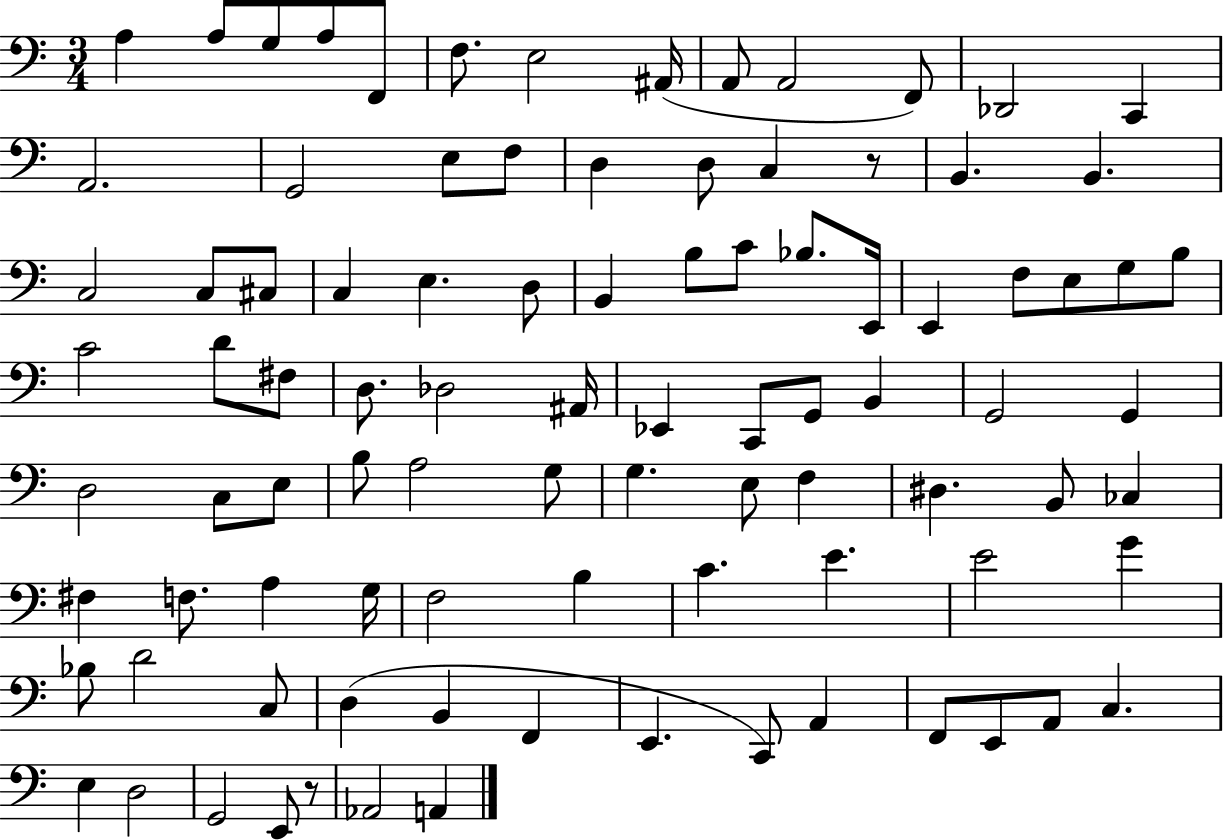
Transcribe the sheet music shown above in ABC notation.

X:1
T:
M:3/4
L:1/8
K:C clef=bass
A,2 A, G, A, F,, | F,3/2 E,4 (^A,,/2 | A,, A,,4 F,,) | _D,,4 C,,2 |
A,,6 | G,,4 E, F, | D,2 D, C,2 z | B,,3 B,,3 |
C,4 C, ^C, | C,2 E,3 D, | B,,2 B, C _B,3/2 E,,/2 | E,,2 F, E, G, B, |
C4 D ^F, | D,3/2 _D,4 ^A,,/2 | _E,,2 C,, G,, B,,2 | G,,4 G,,2 |
D,4 C, E, | B, A,4 G, | G,3 E, F,2 | ^D,3 B,, _C,2 |
^F,2 =F,3/2 A,2 G,/2 | F,4 B,2 | C3 E3 | E4 G2 |
_B, D4 C, | (D,2 B,,2 F,,2 | E,,3 C,,) A,,2 | F,, E,, A,, C,3 |
E,2 D,4 | G,,4 E,, z | _A,,4 =A,,2 |]